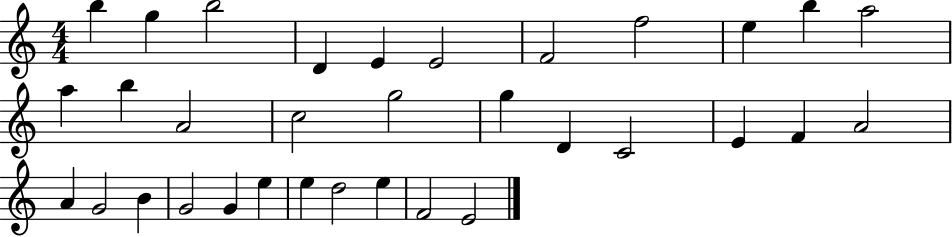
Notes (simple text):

B5/q G5/q B5/h D4/q E4/q E4/h F4/h F5/h E5/q B5/q A5/h A5/q B5/q A4/h C5/h G5/h G5/q D4/q C4/h E4/q F4/q A4/h A4/q G4/h B4/q G4/h G4/q E5/q E5/q D5/h E5/q F4/h E4/h